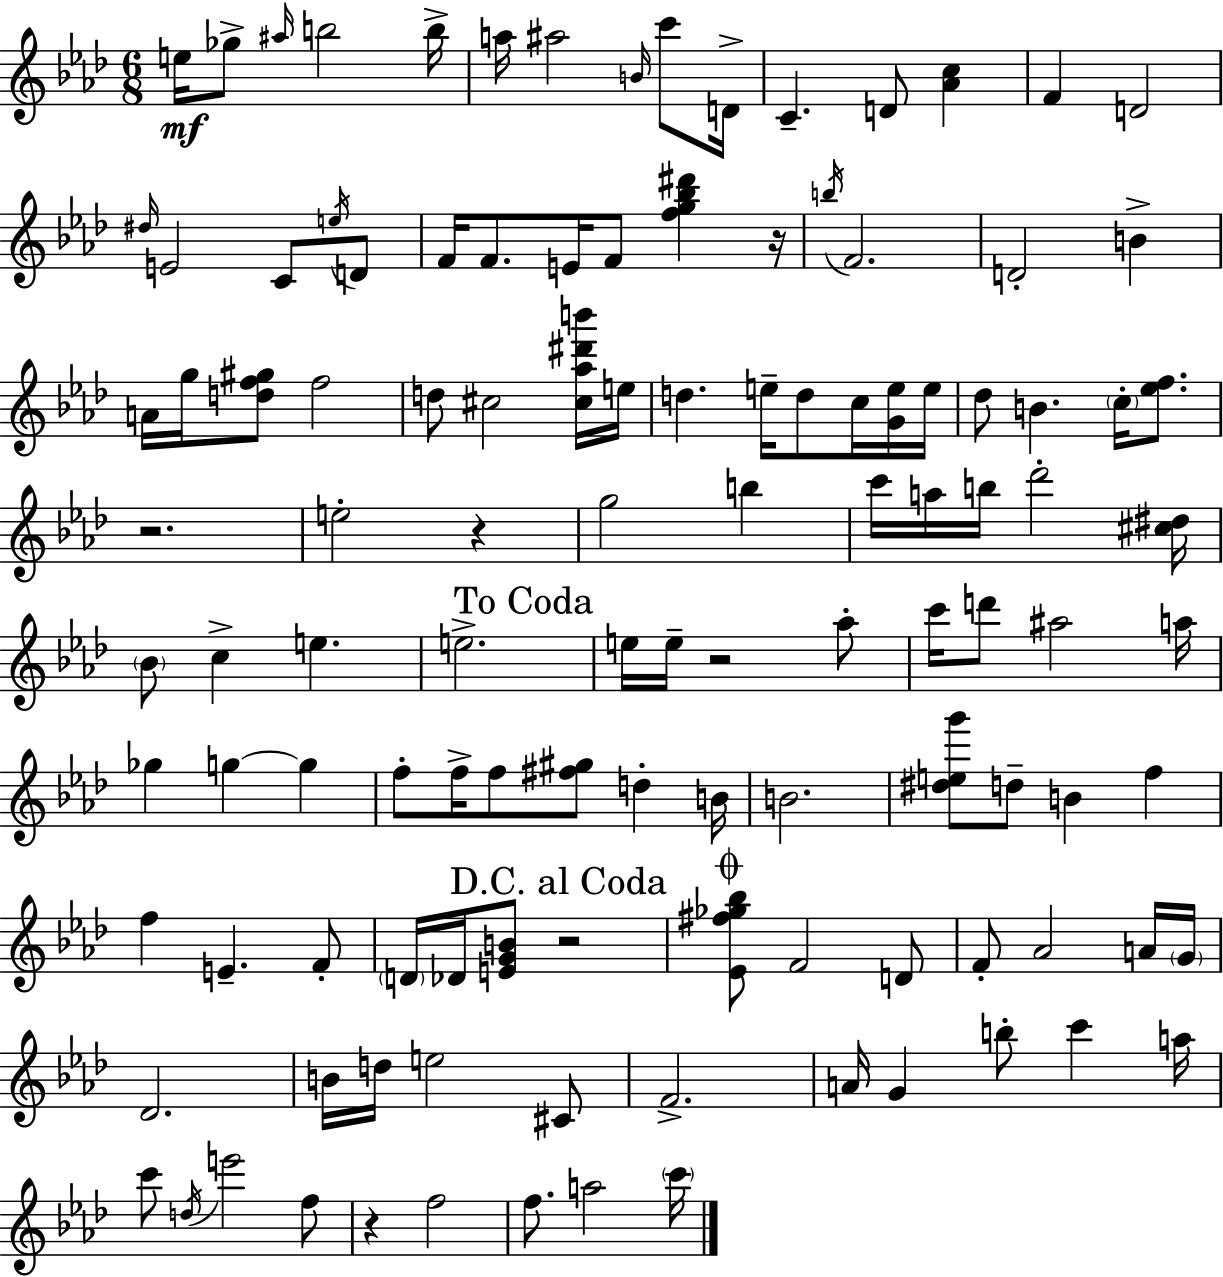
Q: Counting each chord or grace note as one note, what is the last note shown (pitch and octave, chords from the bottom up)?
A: C6